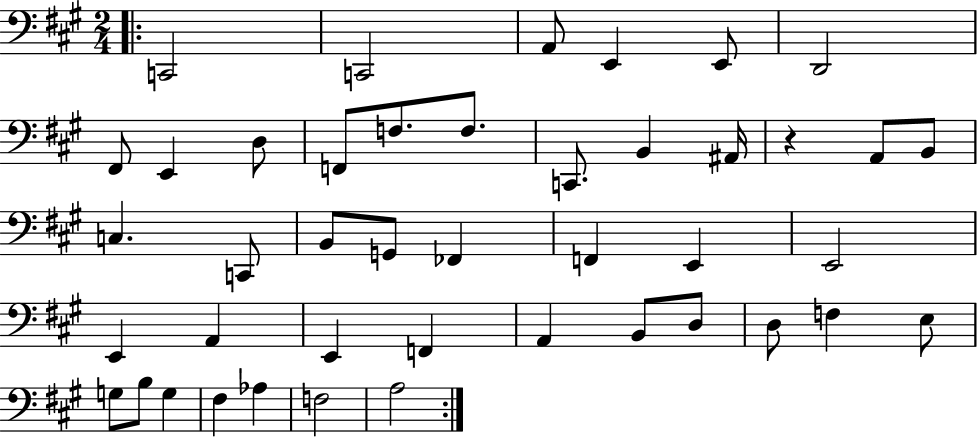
{
  \clef bass
  \numericTimeSignature
  \time 2/4
  \key a \major
  \repeat volta 2 { \bar ".|:" c,2 | c,2 | a,8 e,4 e,8 | d,2 | \break fis,8 e,4 d8 | f,8 f8. f8. | c,8. b,4 ais,16 | r4 a,8 b,8 | \break c4. c,8 | b,8 g,8 fes,4 | f,4 e,4 | e,2 | \break e,4 a,4 | e,4 f,4 | a,4 b,8 d8 | d8 f4 e8 | \break g8 b8 g4 | fis4 aes4 | f2 | a2 | \break }
}